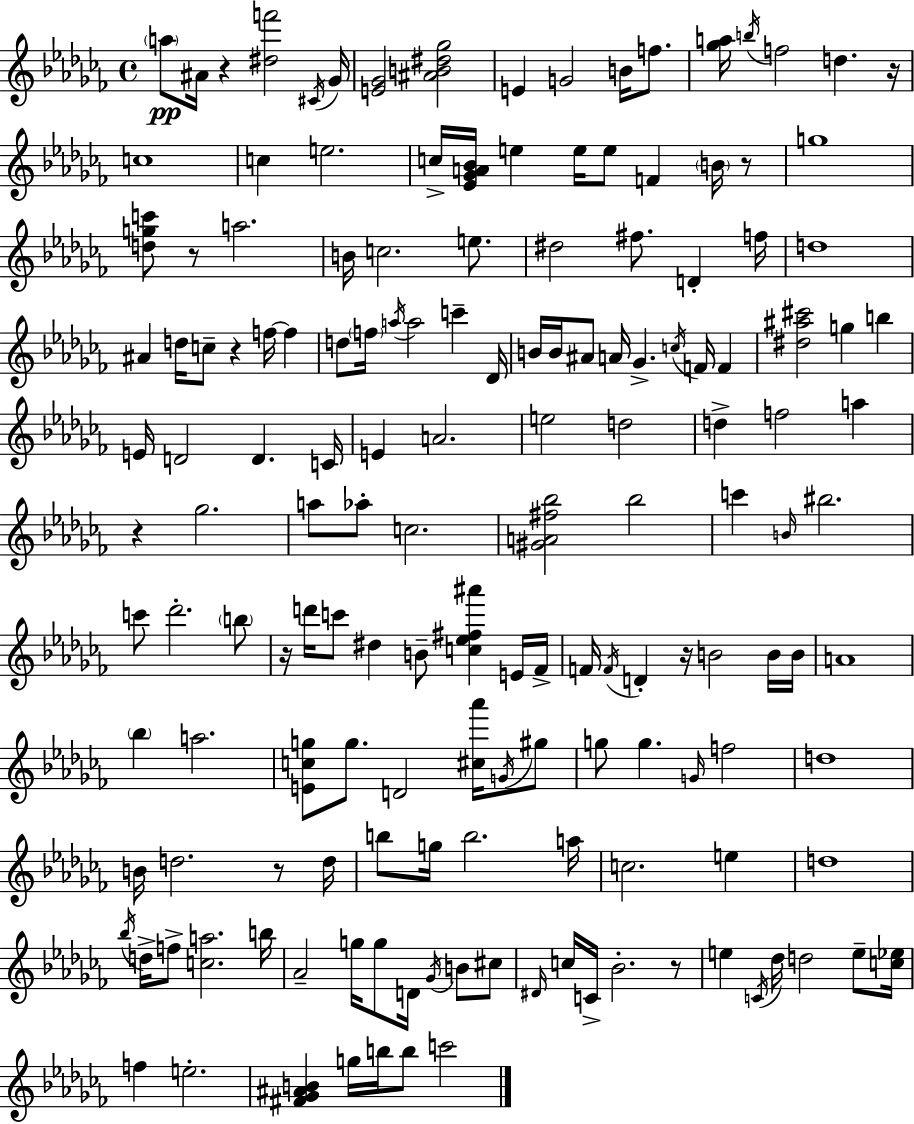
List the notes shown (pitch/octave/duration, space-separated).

A5/e A#4/s R/q [D#5,F6]/h {C#4/s} Gb4/s [E4,Gb4]/h [A#4,B4,D#5,Gb5]/h E4/q G4/h B4/s F5/e. [Gb5,A5]/s {B5/s} F5/h D5/q. R/s C5/w C5/q E5/h. C5/s [Eb4,Gb4,A4,Bb4]/s E5/q E5/s E5/e F4/q B4/s R/e G5/w [D5,G5,C6]/e R/e A5/h. B4/s C5/h. E5/e. D#5/h F#5/e. D4/q F5/s D5/w A#4/q D5/s C5/e R/q F5/s F5/q D5/e F5/s {A5/s} A5/h C6/q Db4/s B4/s B4/s A#4/e A4/s Gb4/q. {C5/s} F4/s F4/q [D#5,A#5,C#6]/h G5/q B5/q E4/s D4/h D4/q. C4/s E4/q A4/h. E5/h D5/h D5/q F5/h A5/q R/q Gb5/h. A5/e Ab5/e C5/h. [G#4,A4,F#5,Bb5]/h Bb5/h C6/q {B4/s} B#5/h. C6/e Db6/h. B5/e R/s D6/s C6/e D#5/q B4/e [C5,Eb5,F#5,A#6]/q E4/s Fb4/s F4/s {F4/s} D4/q R/s B4/h B4/s B4/s A4/w Bb5/q A5/h. [E4,C5,G5]/e G5/e. D4/h [C#5,Ab6]/s {G4/s} G#5/e G5/e G5/q. {G4/s} F5/h D5/w B4/s D5/h. R/e D5/s B5/e G5/s B5/h. A5/s C5/h. E5/q D5/w {Bb5/s} D5/s F5/e [C5,A5]/h. B5/s Ab4/h G5/s G5/e D4/s {Gb4/s} B4/e C#5/e {D#4/s} C5/s C4/s Bb4/h. R/e E5/q {C4/s} Db5/s D5/h E5/e [C5,Eb5]/s F5/q E5/h. [F#4,Gb4,A#4,B4]/q G5/s B5/s B5/e C6/h